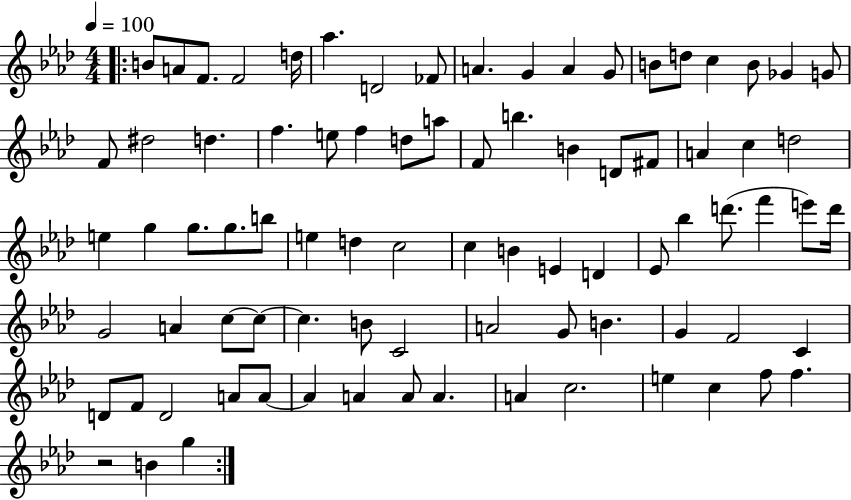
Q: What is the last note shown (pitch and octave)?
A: G5